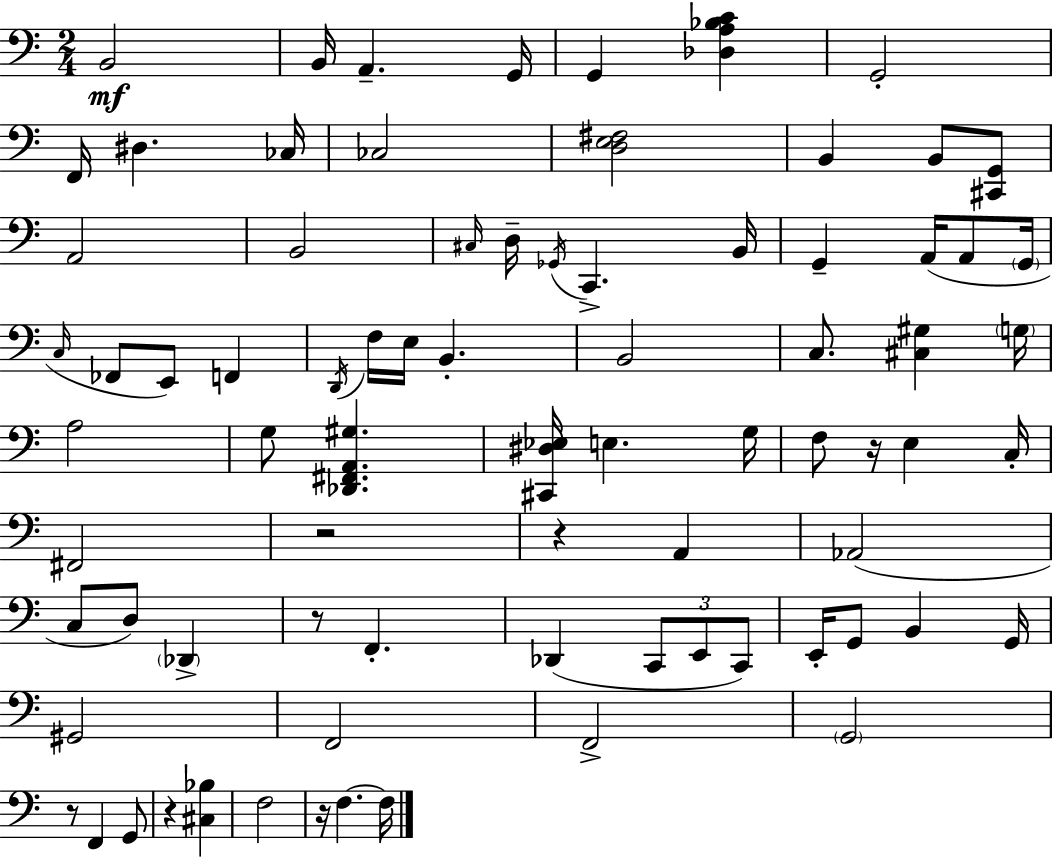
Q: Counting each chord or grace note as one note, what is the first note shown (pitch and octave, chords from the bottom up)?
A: B2